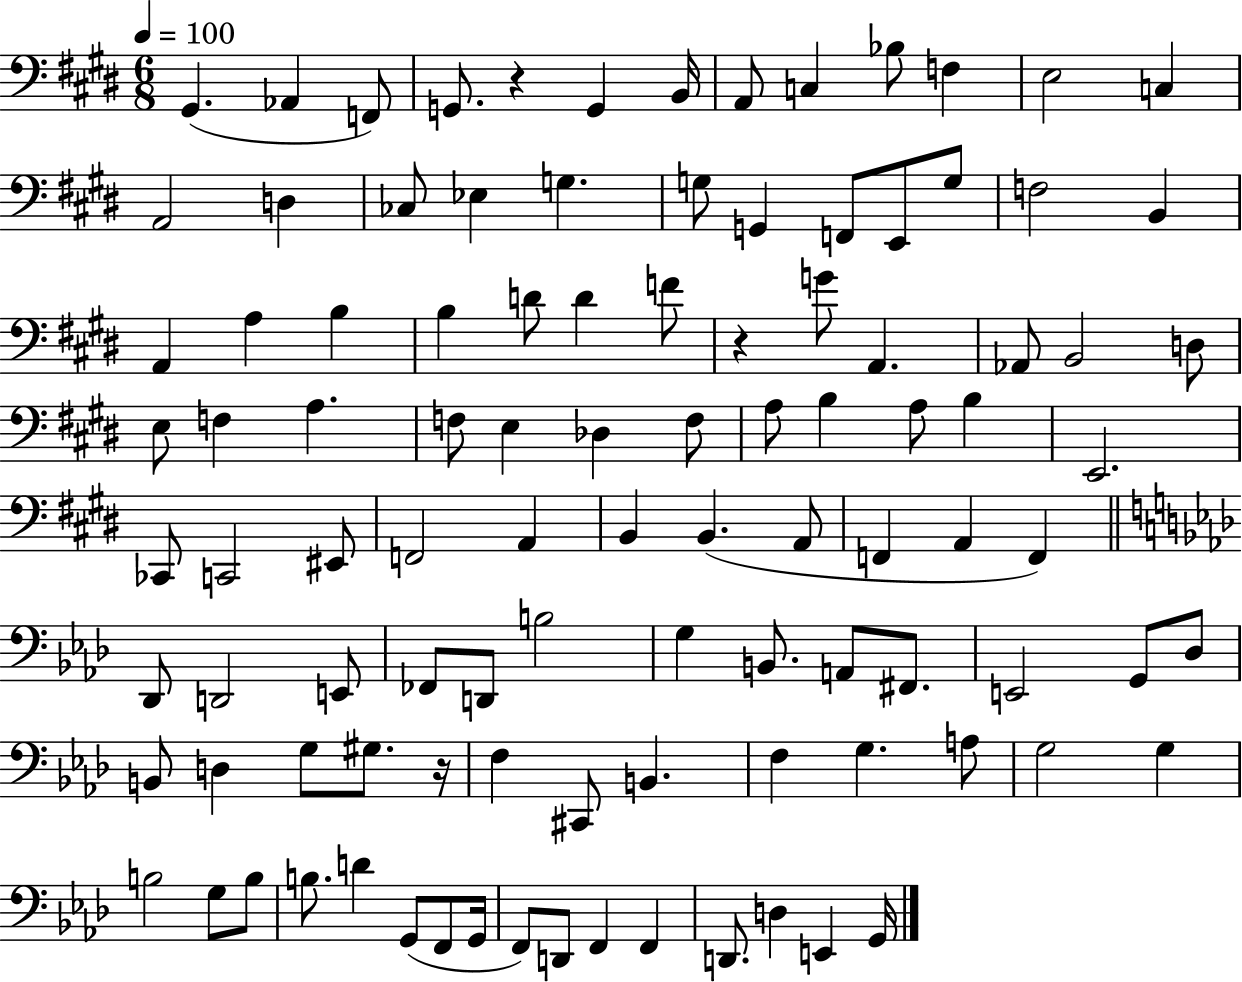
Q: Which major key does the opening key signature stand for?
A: E major